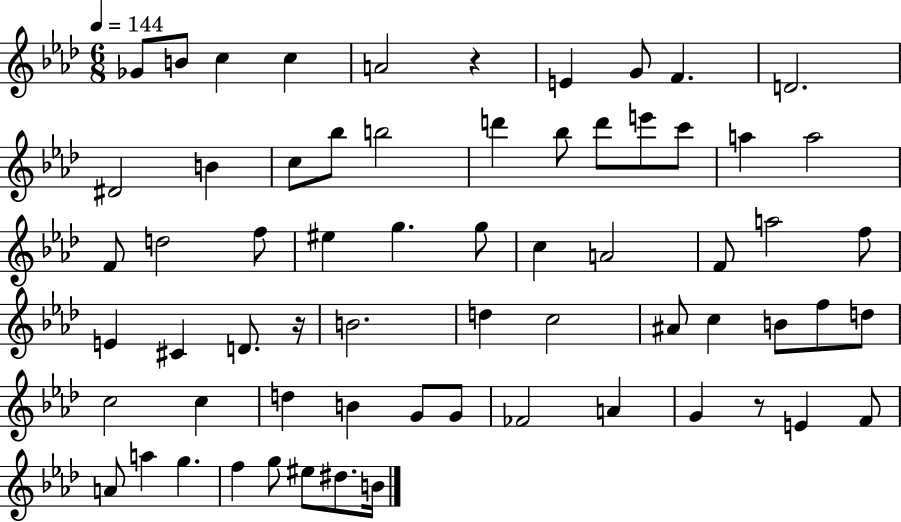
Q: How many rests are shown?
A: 3